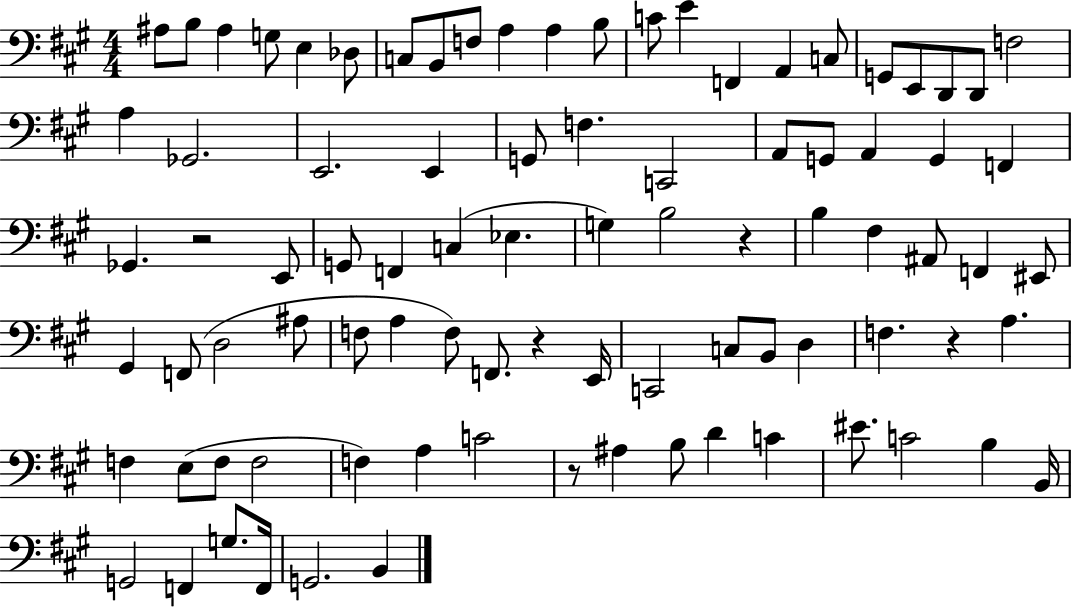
A#3/e B3/e A#3/q G3/e E3/q Db3/e C3/e B2/e F3/e A3/q A3/q B3/e C4/e E4/q F2/q A2/q C3/e G2/e E2/e D2/e D2/e F3/h A3/q Gb2/h. E2/h. E2/q G2/e F3/q. C2/h A2/e G2/e A2/q G2/q F2/q Gb2/q. R/h E2/e G2/e F2/q C3/q Eb3/q. G3/q B3/h R/q B3/q F#3/q A#2/e F2/q E#2/e G#2/q F2/e D3/h A#3/e F3/e A3/q F3/e F2/e. R/q E2/s C2/h C3/e B2/e D3/q F3/q. R/q A3/q. F3/q E3/e F3/e F3/h F3/q A3/q C4/h R/e A#3/q B3/e D4/q C4/q E#4/e. C4/h B3/q B2/s G2/h F2/q G3/e. F2/s G2/h. B2/q